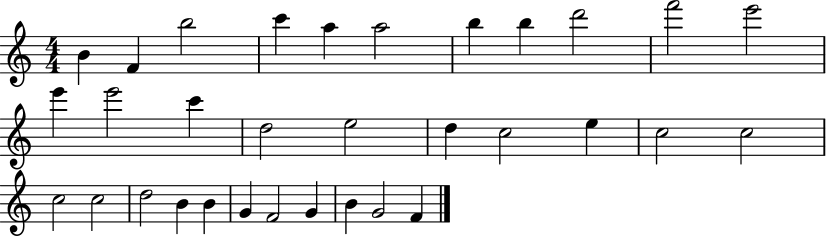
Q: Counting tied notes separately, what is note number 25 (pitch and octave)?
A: B4